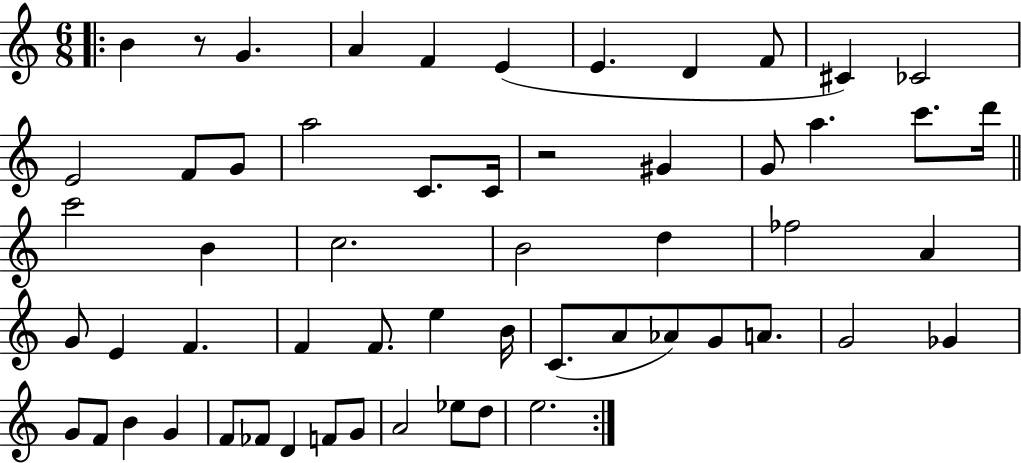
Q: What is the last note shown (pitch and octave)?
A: E5